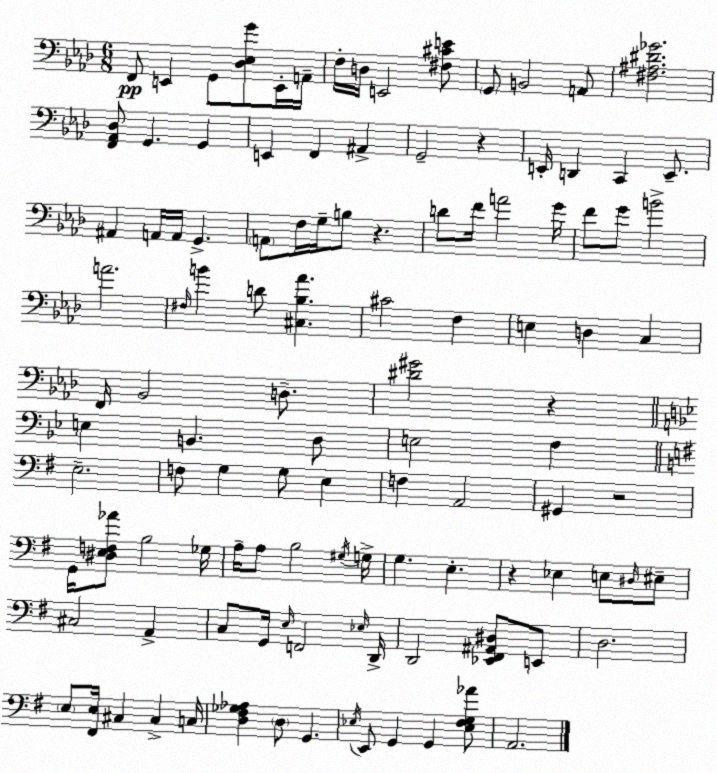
X:1
T:
M:6/8
L:1/8
K:Fm clef=bass
!pp!F,, =E,,2 G,, [D,_E,G] .=E,,/2 !tenuto!=A,,/2 | .F,/2 =D,/2 =E,,4 [^F,^C=E] | G,, =B,,4 =A,, | [^F,^A,^D_G]6 |
[F,,A,,D,] G,,3 G,,2 | =E,,2 F,,2 !accent!^A,,2 | !tenuto!G,,4 z2 | .=E,,/2 =D,,2 C,,2 !tenuto!=E,,3/2 |
^A,,2 =A,,/2 =A,,/2 !accent!G,,3 | =A,, F,/2 !tenuto!G,/2 =B, z3 | =D F/2 =A4 G/2 | F G !accent!=B4 |
=A6 | {^F,/2} =B2 =D [^C,_B,A]3 | ^C4 F,2 | =E,2 =D,2 C,2 |
F,,/2 B,,4 !tenuto!=D,3/2 | [^D^G]4 z2 ||
K:Gm clef=bass
=E,2 =B,,3 D, | =E,4 F,2 ||
K:G clef=bass
!tenuto!E,6 | =F, G,2 G, E,2 | =F,2 A,,4 | ^G,,2 z4 |
G,,/2 [^D,E,=F,_A] B,4 _G,/2 | !tenuto!A,/2 A, B,4 {/^G,/2} !accent!=G,/2 | G,3 .E,3 | z2 _E,2 =E, {^D,/2} !tenuto!^E, |
^C,4 !accent!A,,2 | C, G,,/2 {E,/2} =F,,4 {_E,/2} !accent!D,,/2 | D,,4 [_E,,F,,^A,,^D,] =E,, | D,6 |
E, [F,,E,]/2 ^C,2 !accent!^C,2 =C,/2 | [D,F,_G,_A,]2 D, =G,,3 | {/_E,/2} =E,, G,,2 G,,2 [_E,F,G,_A] | A,,6 |]